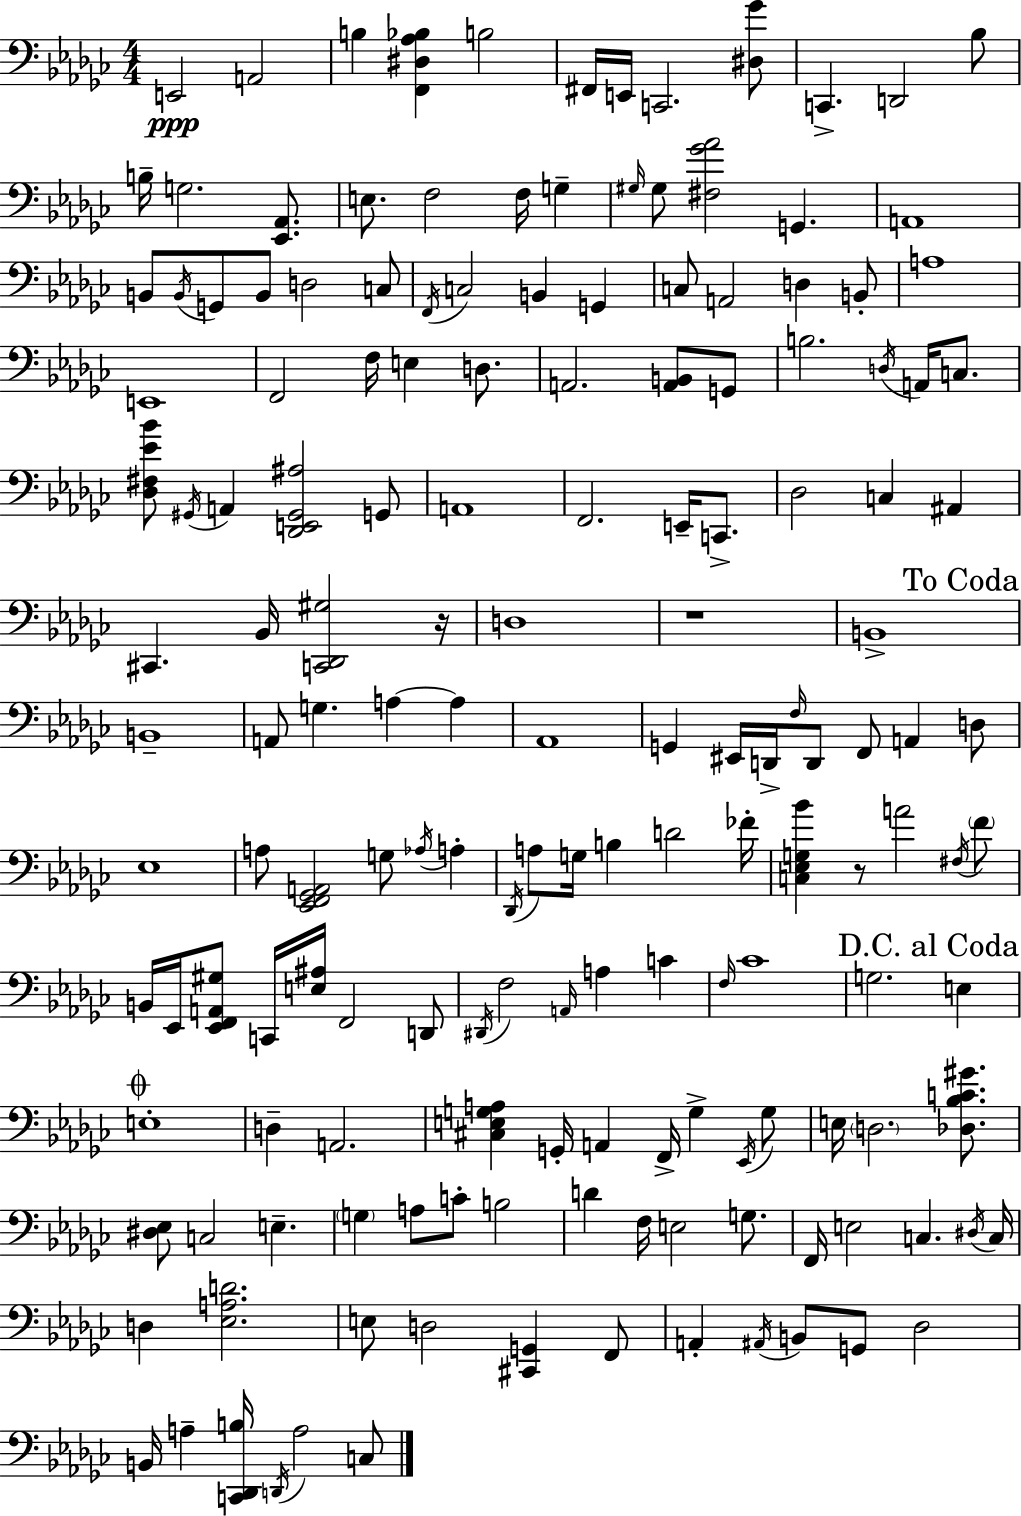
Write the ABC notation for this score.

X:1
T:
M:4/4
L:1/8
K:Ebm clef=bass
!ppp!=E,,4 =A,,4 | =B,2 [F,,^D,A,_B,]2 =B,4 | ^F,,/2 =E,,/2 =C,,6 [^D,G] | !accent!=C,,3 =D,,4 B, |
!tenuto!=B,/2 =G,6 [E,,A,,]3/2 | =E,3/2 F,4 F,/2 !tenuto!=G,2 | {^G,/2} ^G, [^F,_GA]4 =G,,3 | =A,,8 |
=B,, {/=B,,/2} =G,, =B,, =D,4 =C, | {/F,,/2} =C,4 =B,,2 =G,,2 | =C, =A,,4 =D,2 .=B,, | =A,8 |
=E,,8 | F,,4 F,/2 =E,2 =D,3/2 | =A,,6 [=A,,=B,,] =G,, | =B,6 {/=D,/2} =A,,/2 =C,3/2 |
[D,^F,EB] {/^G,,/2} =A,,2 [D,,=E,,^G,,^A,]4 =G,, | =A,,8 | F,,6 !tenuto!=E,,/2 !accent!=C,,3/2 | D,4 =C,2 ^A,,2 |
^C,,3 B,,/2 [=C,,D,,^G,]4 z/2 | =D,8 | z8 | !accent!=B,,8 "^To Coda"|
!tenuto!=B,,8 | =A,, =G,3 =A,2- =A,2 | A,,8 | =G,,2 ^E,,/2 !accent!=D,,/2 {F,/2} =D,, F,, =A,,2 =D, |
E,8 | =A, [E,,F,,G,,=A,,]4 =G, {/_A,/2} .=A,2 | {/D,,/2} =A, =G,/2 =B,2 =D4 ._F/2 | [=C,E,=G,B]2 z =A4 {/^F,/2} =F |
=B,,/2 E,,/2 [E,,F,,=A,,^G,] =C,,/2 [=E,^A,]/2 F,,4 =D,, | {/^D,,/2} F,4 {=A,,/2} =A,2 =C2 | {F,/2} C8 | =G,6 =E,2 "^D.C. al Coda"|
!coda!.=E,8 | !tenuto!=D,2 =A,,6 | [^C,=E,=G,=A,]2 .=G,,/2 =A,,2 !accent!F,,/2 !accent!=G,2 {/_E,,/2} =G, | =E,/2 =D,6 [_D,B,=C^G]3/2 |
[^D,E,] =C,4 !tenuto!=E,3 | =G,2 =A, .=C =B,4 | =D2 F,/2 =E,4 =G,3/2 | F,,/2 =E,4 =C,3 {/^D,/2} =C,/2 |
=D,2 [E,=A,=D]6 | =E, =D,4 [^C,,=G,,]2 F,, | .=A,,2 {/^A,,/2} =B,, =G,, D,4 | =B,,/2 !tenuto!=A,2 [=C,,D,,=B,]/2 {/=D,,/2} =A,4 =C, |]